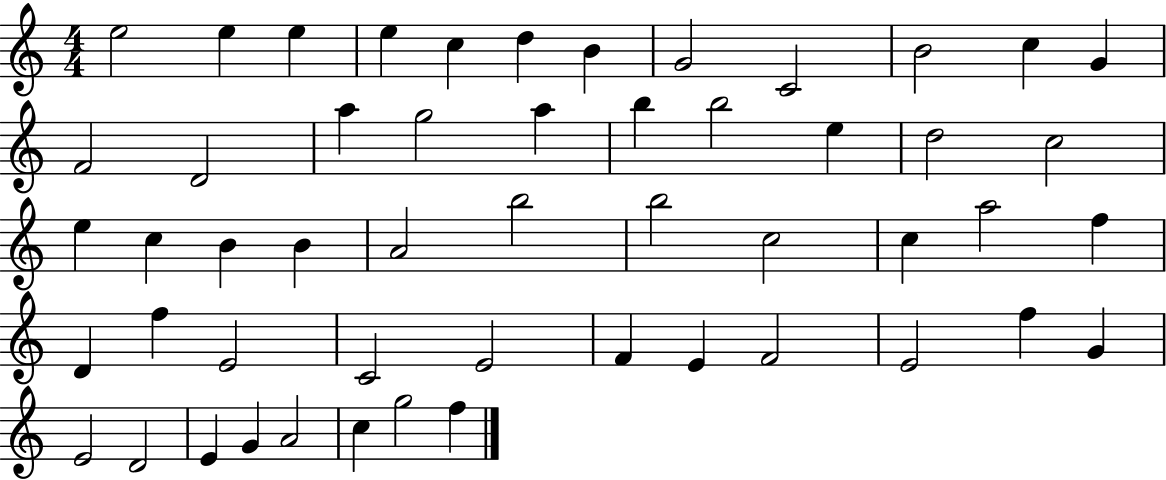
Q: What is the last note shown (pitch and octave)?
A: F5